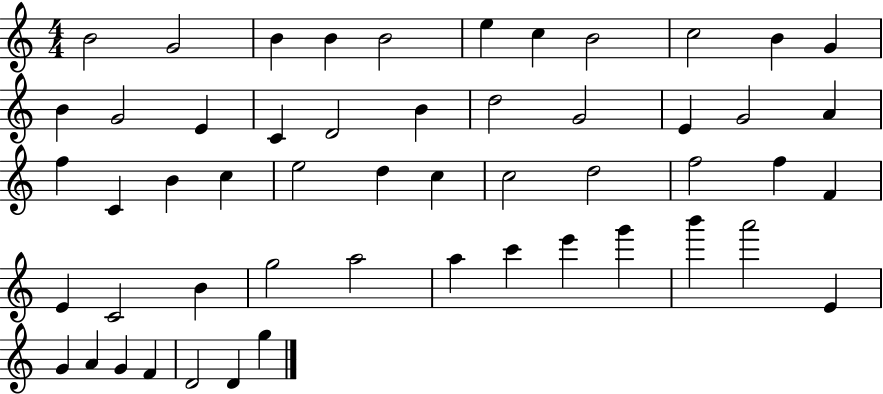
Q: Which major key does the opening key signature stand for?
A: C major